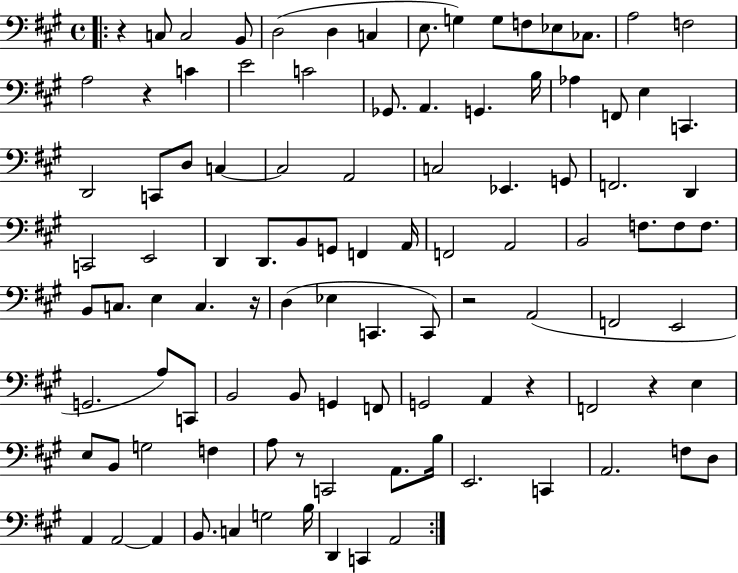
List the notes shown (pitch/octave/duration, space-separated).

R/q C3/e C3/h B2/e D3/h D3/q C3/q E3/e. G3/q G3/e F3/e Eb3/e Cb3/e. A3/h F3/h A3/h R/q C4/q E4/h C4/h Gb2/e. A2/q. G2/q. B3/s Ab3/q F2/e E3/q C2/q. D2/h C2/e D3/e C3/q C3/h A2/h C3/h Eb2/q. G2/e F2/h. D2/q C2/h E2/h D2/q D2/e. B2/e G2/e F2/q A2/s F2/h A2/h B2/h F3/e. F3/e F3/e. B2/e C3/e. E3/q C3/q. R/s D3/q Eb3/q C2/q. C2/e R/h A2/h F2/h E2/h G2/h. A3/e C2/e B2/h B2/e G2/q F2/e G2/h A2/q R/q F2/h R/q E3/q E3/e B2/e G3/h F3/q A3/e R/e C2/h A2/e. B3/s E2/h. C2/q A2/h. F3/e D3/e A2/q A2/h A2/q B2/e. C3/q G3/h B3/s D2/q C2/q A2/h